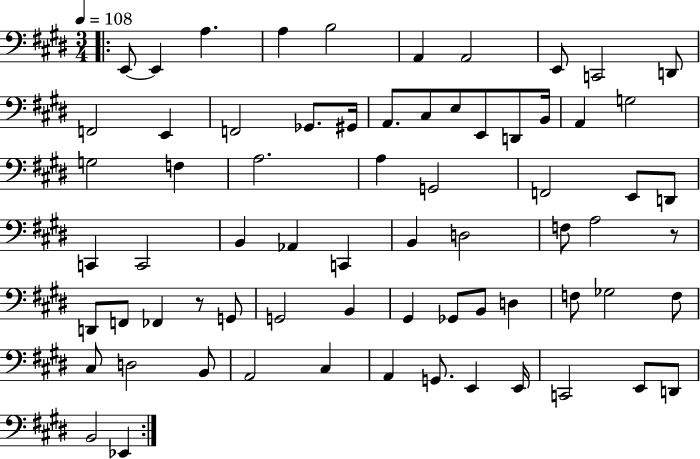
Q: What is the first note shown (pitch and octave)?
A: E2